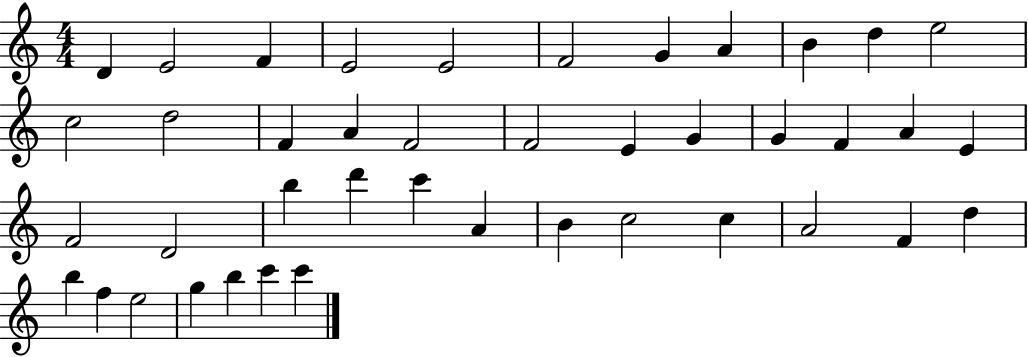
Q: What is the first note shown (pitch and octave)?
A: D4